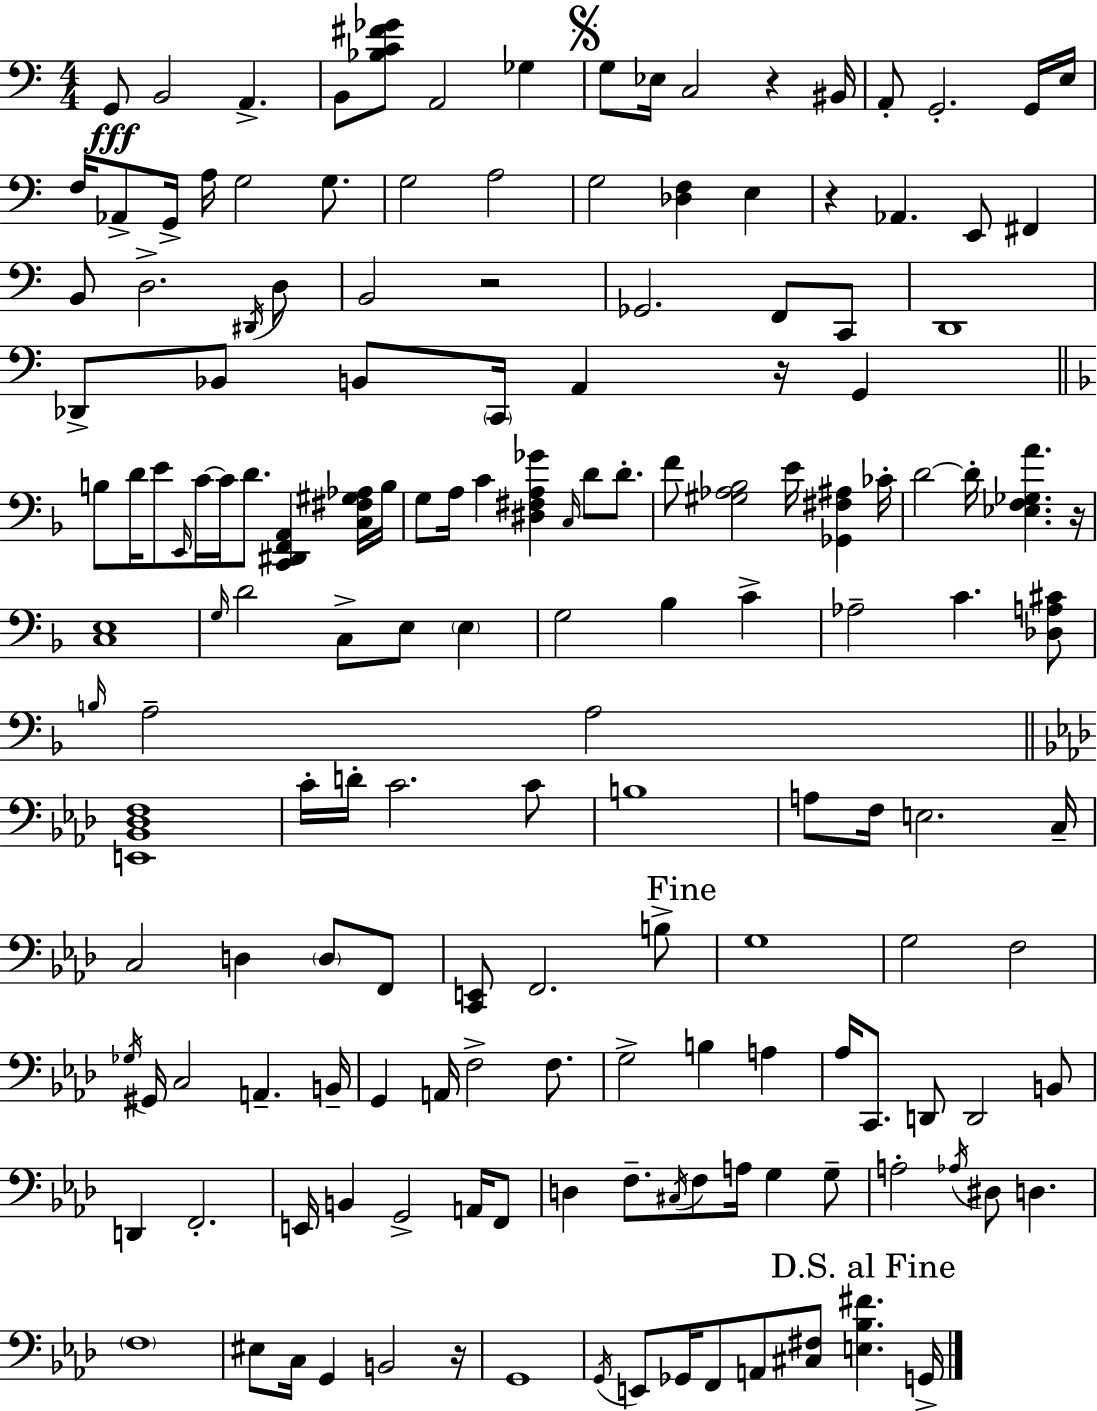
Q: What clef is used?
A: bass